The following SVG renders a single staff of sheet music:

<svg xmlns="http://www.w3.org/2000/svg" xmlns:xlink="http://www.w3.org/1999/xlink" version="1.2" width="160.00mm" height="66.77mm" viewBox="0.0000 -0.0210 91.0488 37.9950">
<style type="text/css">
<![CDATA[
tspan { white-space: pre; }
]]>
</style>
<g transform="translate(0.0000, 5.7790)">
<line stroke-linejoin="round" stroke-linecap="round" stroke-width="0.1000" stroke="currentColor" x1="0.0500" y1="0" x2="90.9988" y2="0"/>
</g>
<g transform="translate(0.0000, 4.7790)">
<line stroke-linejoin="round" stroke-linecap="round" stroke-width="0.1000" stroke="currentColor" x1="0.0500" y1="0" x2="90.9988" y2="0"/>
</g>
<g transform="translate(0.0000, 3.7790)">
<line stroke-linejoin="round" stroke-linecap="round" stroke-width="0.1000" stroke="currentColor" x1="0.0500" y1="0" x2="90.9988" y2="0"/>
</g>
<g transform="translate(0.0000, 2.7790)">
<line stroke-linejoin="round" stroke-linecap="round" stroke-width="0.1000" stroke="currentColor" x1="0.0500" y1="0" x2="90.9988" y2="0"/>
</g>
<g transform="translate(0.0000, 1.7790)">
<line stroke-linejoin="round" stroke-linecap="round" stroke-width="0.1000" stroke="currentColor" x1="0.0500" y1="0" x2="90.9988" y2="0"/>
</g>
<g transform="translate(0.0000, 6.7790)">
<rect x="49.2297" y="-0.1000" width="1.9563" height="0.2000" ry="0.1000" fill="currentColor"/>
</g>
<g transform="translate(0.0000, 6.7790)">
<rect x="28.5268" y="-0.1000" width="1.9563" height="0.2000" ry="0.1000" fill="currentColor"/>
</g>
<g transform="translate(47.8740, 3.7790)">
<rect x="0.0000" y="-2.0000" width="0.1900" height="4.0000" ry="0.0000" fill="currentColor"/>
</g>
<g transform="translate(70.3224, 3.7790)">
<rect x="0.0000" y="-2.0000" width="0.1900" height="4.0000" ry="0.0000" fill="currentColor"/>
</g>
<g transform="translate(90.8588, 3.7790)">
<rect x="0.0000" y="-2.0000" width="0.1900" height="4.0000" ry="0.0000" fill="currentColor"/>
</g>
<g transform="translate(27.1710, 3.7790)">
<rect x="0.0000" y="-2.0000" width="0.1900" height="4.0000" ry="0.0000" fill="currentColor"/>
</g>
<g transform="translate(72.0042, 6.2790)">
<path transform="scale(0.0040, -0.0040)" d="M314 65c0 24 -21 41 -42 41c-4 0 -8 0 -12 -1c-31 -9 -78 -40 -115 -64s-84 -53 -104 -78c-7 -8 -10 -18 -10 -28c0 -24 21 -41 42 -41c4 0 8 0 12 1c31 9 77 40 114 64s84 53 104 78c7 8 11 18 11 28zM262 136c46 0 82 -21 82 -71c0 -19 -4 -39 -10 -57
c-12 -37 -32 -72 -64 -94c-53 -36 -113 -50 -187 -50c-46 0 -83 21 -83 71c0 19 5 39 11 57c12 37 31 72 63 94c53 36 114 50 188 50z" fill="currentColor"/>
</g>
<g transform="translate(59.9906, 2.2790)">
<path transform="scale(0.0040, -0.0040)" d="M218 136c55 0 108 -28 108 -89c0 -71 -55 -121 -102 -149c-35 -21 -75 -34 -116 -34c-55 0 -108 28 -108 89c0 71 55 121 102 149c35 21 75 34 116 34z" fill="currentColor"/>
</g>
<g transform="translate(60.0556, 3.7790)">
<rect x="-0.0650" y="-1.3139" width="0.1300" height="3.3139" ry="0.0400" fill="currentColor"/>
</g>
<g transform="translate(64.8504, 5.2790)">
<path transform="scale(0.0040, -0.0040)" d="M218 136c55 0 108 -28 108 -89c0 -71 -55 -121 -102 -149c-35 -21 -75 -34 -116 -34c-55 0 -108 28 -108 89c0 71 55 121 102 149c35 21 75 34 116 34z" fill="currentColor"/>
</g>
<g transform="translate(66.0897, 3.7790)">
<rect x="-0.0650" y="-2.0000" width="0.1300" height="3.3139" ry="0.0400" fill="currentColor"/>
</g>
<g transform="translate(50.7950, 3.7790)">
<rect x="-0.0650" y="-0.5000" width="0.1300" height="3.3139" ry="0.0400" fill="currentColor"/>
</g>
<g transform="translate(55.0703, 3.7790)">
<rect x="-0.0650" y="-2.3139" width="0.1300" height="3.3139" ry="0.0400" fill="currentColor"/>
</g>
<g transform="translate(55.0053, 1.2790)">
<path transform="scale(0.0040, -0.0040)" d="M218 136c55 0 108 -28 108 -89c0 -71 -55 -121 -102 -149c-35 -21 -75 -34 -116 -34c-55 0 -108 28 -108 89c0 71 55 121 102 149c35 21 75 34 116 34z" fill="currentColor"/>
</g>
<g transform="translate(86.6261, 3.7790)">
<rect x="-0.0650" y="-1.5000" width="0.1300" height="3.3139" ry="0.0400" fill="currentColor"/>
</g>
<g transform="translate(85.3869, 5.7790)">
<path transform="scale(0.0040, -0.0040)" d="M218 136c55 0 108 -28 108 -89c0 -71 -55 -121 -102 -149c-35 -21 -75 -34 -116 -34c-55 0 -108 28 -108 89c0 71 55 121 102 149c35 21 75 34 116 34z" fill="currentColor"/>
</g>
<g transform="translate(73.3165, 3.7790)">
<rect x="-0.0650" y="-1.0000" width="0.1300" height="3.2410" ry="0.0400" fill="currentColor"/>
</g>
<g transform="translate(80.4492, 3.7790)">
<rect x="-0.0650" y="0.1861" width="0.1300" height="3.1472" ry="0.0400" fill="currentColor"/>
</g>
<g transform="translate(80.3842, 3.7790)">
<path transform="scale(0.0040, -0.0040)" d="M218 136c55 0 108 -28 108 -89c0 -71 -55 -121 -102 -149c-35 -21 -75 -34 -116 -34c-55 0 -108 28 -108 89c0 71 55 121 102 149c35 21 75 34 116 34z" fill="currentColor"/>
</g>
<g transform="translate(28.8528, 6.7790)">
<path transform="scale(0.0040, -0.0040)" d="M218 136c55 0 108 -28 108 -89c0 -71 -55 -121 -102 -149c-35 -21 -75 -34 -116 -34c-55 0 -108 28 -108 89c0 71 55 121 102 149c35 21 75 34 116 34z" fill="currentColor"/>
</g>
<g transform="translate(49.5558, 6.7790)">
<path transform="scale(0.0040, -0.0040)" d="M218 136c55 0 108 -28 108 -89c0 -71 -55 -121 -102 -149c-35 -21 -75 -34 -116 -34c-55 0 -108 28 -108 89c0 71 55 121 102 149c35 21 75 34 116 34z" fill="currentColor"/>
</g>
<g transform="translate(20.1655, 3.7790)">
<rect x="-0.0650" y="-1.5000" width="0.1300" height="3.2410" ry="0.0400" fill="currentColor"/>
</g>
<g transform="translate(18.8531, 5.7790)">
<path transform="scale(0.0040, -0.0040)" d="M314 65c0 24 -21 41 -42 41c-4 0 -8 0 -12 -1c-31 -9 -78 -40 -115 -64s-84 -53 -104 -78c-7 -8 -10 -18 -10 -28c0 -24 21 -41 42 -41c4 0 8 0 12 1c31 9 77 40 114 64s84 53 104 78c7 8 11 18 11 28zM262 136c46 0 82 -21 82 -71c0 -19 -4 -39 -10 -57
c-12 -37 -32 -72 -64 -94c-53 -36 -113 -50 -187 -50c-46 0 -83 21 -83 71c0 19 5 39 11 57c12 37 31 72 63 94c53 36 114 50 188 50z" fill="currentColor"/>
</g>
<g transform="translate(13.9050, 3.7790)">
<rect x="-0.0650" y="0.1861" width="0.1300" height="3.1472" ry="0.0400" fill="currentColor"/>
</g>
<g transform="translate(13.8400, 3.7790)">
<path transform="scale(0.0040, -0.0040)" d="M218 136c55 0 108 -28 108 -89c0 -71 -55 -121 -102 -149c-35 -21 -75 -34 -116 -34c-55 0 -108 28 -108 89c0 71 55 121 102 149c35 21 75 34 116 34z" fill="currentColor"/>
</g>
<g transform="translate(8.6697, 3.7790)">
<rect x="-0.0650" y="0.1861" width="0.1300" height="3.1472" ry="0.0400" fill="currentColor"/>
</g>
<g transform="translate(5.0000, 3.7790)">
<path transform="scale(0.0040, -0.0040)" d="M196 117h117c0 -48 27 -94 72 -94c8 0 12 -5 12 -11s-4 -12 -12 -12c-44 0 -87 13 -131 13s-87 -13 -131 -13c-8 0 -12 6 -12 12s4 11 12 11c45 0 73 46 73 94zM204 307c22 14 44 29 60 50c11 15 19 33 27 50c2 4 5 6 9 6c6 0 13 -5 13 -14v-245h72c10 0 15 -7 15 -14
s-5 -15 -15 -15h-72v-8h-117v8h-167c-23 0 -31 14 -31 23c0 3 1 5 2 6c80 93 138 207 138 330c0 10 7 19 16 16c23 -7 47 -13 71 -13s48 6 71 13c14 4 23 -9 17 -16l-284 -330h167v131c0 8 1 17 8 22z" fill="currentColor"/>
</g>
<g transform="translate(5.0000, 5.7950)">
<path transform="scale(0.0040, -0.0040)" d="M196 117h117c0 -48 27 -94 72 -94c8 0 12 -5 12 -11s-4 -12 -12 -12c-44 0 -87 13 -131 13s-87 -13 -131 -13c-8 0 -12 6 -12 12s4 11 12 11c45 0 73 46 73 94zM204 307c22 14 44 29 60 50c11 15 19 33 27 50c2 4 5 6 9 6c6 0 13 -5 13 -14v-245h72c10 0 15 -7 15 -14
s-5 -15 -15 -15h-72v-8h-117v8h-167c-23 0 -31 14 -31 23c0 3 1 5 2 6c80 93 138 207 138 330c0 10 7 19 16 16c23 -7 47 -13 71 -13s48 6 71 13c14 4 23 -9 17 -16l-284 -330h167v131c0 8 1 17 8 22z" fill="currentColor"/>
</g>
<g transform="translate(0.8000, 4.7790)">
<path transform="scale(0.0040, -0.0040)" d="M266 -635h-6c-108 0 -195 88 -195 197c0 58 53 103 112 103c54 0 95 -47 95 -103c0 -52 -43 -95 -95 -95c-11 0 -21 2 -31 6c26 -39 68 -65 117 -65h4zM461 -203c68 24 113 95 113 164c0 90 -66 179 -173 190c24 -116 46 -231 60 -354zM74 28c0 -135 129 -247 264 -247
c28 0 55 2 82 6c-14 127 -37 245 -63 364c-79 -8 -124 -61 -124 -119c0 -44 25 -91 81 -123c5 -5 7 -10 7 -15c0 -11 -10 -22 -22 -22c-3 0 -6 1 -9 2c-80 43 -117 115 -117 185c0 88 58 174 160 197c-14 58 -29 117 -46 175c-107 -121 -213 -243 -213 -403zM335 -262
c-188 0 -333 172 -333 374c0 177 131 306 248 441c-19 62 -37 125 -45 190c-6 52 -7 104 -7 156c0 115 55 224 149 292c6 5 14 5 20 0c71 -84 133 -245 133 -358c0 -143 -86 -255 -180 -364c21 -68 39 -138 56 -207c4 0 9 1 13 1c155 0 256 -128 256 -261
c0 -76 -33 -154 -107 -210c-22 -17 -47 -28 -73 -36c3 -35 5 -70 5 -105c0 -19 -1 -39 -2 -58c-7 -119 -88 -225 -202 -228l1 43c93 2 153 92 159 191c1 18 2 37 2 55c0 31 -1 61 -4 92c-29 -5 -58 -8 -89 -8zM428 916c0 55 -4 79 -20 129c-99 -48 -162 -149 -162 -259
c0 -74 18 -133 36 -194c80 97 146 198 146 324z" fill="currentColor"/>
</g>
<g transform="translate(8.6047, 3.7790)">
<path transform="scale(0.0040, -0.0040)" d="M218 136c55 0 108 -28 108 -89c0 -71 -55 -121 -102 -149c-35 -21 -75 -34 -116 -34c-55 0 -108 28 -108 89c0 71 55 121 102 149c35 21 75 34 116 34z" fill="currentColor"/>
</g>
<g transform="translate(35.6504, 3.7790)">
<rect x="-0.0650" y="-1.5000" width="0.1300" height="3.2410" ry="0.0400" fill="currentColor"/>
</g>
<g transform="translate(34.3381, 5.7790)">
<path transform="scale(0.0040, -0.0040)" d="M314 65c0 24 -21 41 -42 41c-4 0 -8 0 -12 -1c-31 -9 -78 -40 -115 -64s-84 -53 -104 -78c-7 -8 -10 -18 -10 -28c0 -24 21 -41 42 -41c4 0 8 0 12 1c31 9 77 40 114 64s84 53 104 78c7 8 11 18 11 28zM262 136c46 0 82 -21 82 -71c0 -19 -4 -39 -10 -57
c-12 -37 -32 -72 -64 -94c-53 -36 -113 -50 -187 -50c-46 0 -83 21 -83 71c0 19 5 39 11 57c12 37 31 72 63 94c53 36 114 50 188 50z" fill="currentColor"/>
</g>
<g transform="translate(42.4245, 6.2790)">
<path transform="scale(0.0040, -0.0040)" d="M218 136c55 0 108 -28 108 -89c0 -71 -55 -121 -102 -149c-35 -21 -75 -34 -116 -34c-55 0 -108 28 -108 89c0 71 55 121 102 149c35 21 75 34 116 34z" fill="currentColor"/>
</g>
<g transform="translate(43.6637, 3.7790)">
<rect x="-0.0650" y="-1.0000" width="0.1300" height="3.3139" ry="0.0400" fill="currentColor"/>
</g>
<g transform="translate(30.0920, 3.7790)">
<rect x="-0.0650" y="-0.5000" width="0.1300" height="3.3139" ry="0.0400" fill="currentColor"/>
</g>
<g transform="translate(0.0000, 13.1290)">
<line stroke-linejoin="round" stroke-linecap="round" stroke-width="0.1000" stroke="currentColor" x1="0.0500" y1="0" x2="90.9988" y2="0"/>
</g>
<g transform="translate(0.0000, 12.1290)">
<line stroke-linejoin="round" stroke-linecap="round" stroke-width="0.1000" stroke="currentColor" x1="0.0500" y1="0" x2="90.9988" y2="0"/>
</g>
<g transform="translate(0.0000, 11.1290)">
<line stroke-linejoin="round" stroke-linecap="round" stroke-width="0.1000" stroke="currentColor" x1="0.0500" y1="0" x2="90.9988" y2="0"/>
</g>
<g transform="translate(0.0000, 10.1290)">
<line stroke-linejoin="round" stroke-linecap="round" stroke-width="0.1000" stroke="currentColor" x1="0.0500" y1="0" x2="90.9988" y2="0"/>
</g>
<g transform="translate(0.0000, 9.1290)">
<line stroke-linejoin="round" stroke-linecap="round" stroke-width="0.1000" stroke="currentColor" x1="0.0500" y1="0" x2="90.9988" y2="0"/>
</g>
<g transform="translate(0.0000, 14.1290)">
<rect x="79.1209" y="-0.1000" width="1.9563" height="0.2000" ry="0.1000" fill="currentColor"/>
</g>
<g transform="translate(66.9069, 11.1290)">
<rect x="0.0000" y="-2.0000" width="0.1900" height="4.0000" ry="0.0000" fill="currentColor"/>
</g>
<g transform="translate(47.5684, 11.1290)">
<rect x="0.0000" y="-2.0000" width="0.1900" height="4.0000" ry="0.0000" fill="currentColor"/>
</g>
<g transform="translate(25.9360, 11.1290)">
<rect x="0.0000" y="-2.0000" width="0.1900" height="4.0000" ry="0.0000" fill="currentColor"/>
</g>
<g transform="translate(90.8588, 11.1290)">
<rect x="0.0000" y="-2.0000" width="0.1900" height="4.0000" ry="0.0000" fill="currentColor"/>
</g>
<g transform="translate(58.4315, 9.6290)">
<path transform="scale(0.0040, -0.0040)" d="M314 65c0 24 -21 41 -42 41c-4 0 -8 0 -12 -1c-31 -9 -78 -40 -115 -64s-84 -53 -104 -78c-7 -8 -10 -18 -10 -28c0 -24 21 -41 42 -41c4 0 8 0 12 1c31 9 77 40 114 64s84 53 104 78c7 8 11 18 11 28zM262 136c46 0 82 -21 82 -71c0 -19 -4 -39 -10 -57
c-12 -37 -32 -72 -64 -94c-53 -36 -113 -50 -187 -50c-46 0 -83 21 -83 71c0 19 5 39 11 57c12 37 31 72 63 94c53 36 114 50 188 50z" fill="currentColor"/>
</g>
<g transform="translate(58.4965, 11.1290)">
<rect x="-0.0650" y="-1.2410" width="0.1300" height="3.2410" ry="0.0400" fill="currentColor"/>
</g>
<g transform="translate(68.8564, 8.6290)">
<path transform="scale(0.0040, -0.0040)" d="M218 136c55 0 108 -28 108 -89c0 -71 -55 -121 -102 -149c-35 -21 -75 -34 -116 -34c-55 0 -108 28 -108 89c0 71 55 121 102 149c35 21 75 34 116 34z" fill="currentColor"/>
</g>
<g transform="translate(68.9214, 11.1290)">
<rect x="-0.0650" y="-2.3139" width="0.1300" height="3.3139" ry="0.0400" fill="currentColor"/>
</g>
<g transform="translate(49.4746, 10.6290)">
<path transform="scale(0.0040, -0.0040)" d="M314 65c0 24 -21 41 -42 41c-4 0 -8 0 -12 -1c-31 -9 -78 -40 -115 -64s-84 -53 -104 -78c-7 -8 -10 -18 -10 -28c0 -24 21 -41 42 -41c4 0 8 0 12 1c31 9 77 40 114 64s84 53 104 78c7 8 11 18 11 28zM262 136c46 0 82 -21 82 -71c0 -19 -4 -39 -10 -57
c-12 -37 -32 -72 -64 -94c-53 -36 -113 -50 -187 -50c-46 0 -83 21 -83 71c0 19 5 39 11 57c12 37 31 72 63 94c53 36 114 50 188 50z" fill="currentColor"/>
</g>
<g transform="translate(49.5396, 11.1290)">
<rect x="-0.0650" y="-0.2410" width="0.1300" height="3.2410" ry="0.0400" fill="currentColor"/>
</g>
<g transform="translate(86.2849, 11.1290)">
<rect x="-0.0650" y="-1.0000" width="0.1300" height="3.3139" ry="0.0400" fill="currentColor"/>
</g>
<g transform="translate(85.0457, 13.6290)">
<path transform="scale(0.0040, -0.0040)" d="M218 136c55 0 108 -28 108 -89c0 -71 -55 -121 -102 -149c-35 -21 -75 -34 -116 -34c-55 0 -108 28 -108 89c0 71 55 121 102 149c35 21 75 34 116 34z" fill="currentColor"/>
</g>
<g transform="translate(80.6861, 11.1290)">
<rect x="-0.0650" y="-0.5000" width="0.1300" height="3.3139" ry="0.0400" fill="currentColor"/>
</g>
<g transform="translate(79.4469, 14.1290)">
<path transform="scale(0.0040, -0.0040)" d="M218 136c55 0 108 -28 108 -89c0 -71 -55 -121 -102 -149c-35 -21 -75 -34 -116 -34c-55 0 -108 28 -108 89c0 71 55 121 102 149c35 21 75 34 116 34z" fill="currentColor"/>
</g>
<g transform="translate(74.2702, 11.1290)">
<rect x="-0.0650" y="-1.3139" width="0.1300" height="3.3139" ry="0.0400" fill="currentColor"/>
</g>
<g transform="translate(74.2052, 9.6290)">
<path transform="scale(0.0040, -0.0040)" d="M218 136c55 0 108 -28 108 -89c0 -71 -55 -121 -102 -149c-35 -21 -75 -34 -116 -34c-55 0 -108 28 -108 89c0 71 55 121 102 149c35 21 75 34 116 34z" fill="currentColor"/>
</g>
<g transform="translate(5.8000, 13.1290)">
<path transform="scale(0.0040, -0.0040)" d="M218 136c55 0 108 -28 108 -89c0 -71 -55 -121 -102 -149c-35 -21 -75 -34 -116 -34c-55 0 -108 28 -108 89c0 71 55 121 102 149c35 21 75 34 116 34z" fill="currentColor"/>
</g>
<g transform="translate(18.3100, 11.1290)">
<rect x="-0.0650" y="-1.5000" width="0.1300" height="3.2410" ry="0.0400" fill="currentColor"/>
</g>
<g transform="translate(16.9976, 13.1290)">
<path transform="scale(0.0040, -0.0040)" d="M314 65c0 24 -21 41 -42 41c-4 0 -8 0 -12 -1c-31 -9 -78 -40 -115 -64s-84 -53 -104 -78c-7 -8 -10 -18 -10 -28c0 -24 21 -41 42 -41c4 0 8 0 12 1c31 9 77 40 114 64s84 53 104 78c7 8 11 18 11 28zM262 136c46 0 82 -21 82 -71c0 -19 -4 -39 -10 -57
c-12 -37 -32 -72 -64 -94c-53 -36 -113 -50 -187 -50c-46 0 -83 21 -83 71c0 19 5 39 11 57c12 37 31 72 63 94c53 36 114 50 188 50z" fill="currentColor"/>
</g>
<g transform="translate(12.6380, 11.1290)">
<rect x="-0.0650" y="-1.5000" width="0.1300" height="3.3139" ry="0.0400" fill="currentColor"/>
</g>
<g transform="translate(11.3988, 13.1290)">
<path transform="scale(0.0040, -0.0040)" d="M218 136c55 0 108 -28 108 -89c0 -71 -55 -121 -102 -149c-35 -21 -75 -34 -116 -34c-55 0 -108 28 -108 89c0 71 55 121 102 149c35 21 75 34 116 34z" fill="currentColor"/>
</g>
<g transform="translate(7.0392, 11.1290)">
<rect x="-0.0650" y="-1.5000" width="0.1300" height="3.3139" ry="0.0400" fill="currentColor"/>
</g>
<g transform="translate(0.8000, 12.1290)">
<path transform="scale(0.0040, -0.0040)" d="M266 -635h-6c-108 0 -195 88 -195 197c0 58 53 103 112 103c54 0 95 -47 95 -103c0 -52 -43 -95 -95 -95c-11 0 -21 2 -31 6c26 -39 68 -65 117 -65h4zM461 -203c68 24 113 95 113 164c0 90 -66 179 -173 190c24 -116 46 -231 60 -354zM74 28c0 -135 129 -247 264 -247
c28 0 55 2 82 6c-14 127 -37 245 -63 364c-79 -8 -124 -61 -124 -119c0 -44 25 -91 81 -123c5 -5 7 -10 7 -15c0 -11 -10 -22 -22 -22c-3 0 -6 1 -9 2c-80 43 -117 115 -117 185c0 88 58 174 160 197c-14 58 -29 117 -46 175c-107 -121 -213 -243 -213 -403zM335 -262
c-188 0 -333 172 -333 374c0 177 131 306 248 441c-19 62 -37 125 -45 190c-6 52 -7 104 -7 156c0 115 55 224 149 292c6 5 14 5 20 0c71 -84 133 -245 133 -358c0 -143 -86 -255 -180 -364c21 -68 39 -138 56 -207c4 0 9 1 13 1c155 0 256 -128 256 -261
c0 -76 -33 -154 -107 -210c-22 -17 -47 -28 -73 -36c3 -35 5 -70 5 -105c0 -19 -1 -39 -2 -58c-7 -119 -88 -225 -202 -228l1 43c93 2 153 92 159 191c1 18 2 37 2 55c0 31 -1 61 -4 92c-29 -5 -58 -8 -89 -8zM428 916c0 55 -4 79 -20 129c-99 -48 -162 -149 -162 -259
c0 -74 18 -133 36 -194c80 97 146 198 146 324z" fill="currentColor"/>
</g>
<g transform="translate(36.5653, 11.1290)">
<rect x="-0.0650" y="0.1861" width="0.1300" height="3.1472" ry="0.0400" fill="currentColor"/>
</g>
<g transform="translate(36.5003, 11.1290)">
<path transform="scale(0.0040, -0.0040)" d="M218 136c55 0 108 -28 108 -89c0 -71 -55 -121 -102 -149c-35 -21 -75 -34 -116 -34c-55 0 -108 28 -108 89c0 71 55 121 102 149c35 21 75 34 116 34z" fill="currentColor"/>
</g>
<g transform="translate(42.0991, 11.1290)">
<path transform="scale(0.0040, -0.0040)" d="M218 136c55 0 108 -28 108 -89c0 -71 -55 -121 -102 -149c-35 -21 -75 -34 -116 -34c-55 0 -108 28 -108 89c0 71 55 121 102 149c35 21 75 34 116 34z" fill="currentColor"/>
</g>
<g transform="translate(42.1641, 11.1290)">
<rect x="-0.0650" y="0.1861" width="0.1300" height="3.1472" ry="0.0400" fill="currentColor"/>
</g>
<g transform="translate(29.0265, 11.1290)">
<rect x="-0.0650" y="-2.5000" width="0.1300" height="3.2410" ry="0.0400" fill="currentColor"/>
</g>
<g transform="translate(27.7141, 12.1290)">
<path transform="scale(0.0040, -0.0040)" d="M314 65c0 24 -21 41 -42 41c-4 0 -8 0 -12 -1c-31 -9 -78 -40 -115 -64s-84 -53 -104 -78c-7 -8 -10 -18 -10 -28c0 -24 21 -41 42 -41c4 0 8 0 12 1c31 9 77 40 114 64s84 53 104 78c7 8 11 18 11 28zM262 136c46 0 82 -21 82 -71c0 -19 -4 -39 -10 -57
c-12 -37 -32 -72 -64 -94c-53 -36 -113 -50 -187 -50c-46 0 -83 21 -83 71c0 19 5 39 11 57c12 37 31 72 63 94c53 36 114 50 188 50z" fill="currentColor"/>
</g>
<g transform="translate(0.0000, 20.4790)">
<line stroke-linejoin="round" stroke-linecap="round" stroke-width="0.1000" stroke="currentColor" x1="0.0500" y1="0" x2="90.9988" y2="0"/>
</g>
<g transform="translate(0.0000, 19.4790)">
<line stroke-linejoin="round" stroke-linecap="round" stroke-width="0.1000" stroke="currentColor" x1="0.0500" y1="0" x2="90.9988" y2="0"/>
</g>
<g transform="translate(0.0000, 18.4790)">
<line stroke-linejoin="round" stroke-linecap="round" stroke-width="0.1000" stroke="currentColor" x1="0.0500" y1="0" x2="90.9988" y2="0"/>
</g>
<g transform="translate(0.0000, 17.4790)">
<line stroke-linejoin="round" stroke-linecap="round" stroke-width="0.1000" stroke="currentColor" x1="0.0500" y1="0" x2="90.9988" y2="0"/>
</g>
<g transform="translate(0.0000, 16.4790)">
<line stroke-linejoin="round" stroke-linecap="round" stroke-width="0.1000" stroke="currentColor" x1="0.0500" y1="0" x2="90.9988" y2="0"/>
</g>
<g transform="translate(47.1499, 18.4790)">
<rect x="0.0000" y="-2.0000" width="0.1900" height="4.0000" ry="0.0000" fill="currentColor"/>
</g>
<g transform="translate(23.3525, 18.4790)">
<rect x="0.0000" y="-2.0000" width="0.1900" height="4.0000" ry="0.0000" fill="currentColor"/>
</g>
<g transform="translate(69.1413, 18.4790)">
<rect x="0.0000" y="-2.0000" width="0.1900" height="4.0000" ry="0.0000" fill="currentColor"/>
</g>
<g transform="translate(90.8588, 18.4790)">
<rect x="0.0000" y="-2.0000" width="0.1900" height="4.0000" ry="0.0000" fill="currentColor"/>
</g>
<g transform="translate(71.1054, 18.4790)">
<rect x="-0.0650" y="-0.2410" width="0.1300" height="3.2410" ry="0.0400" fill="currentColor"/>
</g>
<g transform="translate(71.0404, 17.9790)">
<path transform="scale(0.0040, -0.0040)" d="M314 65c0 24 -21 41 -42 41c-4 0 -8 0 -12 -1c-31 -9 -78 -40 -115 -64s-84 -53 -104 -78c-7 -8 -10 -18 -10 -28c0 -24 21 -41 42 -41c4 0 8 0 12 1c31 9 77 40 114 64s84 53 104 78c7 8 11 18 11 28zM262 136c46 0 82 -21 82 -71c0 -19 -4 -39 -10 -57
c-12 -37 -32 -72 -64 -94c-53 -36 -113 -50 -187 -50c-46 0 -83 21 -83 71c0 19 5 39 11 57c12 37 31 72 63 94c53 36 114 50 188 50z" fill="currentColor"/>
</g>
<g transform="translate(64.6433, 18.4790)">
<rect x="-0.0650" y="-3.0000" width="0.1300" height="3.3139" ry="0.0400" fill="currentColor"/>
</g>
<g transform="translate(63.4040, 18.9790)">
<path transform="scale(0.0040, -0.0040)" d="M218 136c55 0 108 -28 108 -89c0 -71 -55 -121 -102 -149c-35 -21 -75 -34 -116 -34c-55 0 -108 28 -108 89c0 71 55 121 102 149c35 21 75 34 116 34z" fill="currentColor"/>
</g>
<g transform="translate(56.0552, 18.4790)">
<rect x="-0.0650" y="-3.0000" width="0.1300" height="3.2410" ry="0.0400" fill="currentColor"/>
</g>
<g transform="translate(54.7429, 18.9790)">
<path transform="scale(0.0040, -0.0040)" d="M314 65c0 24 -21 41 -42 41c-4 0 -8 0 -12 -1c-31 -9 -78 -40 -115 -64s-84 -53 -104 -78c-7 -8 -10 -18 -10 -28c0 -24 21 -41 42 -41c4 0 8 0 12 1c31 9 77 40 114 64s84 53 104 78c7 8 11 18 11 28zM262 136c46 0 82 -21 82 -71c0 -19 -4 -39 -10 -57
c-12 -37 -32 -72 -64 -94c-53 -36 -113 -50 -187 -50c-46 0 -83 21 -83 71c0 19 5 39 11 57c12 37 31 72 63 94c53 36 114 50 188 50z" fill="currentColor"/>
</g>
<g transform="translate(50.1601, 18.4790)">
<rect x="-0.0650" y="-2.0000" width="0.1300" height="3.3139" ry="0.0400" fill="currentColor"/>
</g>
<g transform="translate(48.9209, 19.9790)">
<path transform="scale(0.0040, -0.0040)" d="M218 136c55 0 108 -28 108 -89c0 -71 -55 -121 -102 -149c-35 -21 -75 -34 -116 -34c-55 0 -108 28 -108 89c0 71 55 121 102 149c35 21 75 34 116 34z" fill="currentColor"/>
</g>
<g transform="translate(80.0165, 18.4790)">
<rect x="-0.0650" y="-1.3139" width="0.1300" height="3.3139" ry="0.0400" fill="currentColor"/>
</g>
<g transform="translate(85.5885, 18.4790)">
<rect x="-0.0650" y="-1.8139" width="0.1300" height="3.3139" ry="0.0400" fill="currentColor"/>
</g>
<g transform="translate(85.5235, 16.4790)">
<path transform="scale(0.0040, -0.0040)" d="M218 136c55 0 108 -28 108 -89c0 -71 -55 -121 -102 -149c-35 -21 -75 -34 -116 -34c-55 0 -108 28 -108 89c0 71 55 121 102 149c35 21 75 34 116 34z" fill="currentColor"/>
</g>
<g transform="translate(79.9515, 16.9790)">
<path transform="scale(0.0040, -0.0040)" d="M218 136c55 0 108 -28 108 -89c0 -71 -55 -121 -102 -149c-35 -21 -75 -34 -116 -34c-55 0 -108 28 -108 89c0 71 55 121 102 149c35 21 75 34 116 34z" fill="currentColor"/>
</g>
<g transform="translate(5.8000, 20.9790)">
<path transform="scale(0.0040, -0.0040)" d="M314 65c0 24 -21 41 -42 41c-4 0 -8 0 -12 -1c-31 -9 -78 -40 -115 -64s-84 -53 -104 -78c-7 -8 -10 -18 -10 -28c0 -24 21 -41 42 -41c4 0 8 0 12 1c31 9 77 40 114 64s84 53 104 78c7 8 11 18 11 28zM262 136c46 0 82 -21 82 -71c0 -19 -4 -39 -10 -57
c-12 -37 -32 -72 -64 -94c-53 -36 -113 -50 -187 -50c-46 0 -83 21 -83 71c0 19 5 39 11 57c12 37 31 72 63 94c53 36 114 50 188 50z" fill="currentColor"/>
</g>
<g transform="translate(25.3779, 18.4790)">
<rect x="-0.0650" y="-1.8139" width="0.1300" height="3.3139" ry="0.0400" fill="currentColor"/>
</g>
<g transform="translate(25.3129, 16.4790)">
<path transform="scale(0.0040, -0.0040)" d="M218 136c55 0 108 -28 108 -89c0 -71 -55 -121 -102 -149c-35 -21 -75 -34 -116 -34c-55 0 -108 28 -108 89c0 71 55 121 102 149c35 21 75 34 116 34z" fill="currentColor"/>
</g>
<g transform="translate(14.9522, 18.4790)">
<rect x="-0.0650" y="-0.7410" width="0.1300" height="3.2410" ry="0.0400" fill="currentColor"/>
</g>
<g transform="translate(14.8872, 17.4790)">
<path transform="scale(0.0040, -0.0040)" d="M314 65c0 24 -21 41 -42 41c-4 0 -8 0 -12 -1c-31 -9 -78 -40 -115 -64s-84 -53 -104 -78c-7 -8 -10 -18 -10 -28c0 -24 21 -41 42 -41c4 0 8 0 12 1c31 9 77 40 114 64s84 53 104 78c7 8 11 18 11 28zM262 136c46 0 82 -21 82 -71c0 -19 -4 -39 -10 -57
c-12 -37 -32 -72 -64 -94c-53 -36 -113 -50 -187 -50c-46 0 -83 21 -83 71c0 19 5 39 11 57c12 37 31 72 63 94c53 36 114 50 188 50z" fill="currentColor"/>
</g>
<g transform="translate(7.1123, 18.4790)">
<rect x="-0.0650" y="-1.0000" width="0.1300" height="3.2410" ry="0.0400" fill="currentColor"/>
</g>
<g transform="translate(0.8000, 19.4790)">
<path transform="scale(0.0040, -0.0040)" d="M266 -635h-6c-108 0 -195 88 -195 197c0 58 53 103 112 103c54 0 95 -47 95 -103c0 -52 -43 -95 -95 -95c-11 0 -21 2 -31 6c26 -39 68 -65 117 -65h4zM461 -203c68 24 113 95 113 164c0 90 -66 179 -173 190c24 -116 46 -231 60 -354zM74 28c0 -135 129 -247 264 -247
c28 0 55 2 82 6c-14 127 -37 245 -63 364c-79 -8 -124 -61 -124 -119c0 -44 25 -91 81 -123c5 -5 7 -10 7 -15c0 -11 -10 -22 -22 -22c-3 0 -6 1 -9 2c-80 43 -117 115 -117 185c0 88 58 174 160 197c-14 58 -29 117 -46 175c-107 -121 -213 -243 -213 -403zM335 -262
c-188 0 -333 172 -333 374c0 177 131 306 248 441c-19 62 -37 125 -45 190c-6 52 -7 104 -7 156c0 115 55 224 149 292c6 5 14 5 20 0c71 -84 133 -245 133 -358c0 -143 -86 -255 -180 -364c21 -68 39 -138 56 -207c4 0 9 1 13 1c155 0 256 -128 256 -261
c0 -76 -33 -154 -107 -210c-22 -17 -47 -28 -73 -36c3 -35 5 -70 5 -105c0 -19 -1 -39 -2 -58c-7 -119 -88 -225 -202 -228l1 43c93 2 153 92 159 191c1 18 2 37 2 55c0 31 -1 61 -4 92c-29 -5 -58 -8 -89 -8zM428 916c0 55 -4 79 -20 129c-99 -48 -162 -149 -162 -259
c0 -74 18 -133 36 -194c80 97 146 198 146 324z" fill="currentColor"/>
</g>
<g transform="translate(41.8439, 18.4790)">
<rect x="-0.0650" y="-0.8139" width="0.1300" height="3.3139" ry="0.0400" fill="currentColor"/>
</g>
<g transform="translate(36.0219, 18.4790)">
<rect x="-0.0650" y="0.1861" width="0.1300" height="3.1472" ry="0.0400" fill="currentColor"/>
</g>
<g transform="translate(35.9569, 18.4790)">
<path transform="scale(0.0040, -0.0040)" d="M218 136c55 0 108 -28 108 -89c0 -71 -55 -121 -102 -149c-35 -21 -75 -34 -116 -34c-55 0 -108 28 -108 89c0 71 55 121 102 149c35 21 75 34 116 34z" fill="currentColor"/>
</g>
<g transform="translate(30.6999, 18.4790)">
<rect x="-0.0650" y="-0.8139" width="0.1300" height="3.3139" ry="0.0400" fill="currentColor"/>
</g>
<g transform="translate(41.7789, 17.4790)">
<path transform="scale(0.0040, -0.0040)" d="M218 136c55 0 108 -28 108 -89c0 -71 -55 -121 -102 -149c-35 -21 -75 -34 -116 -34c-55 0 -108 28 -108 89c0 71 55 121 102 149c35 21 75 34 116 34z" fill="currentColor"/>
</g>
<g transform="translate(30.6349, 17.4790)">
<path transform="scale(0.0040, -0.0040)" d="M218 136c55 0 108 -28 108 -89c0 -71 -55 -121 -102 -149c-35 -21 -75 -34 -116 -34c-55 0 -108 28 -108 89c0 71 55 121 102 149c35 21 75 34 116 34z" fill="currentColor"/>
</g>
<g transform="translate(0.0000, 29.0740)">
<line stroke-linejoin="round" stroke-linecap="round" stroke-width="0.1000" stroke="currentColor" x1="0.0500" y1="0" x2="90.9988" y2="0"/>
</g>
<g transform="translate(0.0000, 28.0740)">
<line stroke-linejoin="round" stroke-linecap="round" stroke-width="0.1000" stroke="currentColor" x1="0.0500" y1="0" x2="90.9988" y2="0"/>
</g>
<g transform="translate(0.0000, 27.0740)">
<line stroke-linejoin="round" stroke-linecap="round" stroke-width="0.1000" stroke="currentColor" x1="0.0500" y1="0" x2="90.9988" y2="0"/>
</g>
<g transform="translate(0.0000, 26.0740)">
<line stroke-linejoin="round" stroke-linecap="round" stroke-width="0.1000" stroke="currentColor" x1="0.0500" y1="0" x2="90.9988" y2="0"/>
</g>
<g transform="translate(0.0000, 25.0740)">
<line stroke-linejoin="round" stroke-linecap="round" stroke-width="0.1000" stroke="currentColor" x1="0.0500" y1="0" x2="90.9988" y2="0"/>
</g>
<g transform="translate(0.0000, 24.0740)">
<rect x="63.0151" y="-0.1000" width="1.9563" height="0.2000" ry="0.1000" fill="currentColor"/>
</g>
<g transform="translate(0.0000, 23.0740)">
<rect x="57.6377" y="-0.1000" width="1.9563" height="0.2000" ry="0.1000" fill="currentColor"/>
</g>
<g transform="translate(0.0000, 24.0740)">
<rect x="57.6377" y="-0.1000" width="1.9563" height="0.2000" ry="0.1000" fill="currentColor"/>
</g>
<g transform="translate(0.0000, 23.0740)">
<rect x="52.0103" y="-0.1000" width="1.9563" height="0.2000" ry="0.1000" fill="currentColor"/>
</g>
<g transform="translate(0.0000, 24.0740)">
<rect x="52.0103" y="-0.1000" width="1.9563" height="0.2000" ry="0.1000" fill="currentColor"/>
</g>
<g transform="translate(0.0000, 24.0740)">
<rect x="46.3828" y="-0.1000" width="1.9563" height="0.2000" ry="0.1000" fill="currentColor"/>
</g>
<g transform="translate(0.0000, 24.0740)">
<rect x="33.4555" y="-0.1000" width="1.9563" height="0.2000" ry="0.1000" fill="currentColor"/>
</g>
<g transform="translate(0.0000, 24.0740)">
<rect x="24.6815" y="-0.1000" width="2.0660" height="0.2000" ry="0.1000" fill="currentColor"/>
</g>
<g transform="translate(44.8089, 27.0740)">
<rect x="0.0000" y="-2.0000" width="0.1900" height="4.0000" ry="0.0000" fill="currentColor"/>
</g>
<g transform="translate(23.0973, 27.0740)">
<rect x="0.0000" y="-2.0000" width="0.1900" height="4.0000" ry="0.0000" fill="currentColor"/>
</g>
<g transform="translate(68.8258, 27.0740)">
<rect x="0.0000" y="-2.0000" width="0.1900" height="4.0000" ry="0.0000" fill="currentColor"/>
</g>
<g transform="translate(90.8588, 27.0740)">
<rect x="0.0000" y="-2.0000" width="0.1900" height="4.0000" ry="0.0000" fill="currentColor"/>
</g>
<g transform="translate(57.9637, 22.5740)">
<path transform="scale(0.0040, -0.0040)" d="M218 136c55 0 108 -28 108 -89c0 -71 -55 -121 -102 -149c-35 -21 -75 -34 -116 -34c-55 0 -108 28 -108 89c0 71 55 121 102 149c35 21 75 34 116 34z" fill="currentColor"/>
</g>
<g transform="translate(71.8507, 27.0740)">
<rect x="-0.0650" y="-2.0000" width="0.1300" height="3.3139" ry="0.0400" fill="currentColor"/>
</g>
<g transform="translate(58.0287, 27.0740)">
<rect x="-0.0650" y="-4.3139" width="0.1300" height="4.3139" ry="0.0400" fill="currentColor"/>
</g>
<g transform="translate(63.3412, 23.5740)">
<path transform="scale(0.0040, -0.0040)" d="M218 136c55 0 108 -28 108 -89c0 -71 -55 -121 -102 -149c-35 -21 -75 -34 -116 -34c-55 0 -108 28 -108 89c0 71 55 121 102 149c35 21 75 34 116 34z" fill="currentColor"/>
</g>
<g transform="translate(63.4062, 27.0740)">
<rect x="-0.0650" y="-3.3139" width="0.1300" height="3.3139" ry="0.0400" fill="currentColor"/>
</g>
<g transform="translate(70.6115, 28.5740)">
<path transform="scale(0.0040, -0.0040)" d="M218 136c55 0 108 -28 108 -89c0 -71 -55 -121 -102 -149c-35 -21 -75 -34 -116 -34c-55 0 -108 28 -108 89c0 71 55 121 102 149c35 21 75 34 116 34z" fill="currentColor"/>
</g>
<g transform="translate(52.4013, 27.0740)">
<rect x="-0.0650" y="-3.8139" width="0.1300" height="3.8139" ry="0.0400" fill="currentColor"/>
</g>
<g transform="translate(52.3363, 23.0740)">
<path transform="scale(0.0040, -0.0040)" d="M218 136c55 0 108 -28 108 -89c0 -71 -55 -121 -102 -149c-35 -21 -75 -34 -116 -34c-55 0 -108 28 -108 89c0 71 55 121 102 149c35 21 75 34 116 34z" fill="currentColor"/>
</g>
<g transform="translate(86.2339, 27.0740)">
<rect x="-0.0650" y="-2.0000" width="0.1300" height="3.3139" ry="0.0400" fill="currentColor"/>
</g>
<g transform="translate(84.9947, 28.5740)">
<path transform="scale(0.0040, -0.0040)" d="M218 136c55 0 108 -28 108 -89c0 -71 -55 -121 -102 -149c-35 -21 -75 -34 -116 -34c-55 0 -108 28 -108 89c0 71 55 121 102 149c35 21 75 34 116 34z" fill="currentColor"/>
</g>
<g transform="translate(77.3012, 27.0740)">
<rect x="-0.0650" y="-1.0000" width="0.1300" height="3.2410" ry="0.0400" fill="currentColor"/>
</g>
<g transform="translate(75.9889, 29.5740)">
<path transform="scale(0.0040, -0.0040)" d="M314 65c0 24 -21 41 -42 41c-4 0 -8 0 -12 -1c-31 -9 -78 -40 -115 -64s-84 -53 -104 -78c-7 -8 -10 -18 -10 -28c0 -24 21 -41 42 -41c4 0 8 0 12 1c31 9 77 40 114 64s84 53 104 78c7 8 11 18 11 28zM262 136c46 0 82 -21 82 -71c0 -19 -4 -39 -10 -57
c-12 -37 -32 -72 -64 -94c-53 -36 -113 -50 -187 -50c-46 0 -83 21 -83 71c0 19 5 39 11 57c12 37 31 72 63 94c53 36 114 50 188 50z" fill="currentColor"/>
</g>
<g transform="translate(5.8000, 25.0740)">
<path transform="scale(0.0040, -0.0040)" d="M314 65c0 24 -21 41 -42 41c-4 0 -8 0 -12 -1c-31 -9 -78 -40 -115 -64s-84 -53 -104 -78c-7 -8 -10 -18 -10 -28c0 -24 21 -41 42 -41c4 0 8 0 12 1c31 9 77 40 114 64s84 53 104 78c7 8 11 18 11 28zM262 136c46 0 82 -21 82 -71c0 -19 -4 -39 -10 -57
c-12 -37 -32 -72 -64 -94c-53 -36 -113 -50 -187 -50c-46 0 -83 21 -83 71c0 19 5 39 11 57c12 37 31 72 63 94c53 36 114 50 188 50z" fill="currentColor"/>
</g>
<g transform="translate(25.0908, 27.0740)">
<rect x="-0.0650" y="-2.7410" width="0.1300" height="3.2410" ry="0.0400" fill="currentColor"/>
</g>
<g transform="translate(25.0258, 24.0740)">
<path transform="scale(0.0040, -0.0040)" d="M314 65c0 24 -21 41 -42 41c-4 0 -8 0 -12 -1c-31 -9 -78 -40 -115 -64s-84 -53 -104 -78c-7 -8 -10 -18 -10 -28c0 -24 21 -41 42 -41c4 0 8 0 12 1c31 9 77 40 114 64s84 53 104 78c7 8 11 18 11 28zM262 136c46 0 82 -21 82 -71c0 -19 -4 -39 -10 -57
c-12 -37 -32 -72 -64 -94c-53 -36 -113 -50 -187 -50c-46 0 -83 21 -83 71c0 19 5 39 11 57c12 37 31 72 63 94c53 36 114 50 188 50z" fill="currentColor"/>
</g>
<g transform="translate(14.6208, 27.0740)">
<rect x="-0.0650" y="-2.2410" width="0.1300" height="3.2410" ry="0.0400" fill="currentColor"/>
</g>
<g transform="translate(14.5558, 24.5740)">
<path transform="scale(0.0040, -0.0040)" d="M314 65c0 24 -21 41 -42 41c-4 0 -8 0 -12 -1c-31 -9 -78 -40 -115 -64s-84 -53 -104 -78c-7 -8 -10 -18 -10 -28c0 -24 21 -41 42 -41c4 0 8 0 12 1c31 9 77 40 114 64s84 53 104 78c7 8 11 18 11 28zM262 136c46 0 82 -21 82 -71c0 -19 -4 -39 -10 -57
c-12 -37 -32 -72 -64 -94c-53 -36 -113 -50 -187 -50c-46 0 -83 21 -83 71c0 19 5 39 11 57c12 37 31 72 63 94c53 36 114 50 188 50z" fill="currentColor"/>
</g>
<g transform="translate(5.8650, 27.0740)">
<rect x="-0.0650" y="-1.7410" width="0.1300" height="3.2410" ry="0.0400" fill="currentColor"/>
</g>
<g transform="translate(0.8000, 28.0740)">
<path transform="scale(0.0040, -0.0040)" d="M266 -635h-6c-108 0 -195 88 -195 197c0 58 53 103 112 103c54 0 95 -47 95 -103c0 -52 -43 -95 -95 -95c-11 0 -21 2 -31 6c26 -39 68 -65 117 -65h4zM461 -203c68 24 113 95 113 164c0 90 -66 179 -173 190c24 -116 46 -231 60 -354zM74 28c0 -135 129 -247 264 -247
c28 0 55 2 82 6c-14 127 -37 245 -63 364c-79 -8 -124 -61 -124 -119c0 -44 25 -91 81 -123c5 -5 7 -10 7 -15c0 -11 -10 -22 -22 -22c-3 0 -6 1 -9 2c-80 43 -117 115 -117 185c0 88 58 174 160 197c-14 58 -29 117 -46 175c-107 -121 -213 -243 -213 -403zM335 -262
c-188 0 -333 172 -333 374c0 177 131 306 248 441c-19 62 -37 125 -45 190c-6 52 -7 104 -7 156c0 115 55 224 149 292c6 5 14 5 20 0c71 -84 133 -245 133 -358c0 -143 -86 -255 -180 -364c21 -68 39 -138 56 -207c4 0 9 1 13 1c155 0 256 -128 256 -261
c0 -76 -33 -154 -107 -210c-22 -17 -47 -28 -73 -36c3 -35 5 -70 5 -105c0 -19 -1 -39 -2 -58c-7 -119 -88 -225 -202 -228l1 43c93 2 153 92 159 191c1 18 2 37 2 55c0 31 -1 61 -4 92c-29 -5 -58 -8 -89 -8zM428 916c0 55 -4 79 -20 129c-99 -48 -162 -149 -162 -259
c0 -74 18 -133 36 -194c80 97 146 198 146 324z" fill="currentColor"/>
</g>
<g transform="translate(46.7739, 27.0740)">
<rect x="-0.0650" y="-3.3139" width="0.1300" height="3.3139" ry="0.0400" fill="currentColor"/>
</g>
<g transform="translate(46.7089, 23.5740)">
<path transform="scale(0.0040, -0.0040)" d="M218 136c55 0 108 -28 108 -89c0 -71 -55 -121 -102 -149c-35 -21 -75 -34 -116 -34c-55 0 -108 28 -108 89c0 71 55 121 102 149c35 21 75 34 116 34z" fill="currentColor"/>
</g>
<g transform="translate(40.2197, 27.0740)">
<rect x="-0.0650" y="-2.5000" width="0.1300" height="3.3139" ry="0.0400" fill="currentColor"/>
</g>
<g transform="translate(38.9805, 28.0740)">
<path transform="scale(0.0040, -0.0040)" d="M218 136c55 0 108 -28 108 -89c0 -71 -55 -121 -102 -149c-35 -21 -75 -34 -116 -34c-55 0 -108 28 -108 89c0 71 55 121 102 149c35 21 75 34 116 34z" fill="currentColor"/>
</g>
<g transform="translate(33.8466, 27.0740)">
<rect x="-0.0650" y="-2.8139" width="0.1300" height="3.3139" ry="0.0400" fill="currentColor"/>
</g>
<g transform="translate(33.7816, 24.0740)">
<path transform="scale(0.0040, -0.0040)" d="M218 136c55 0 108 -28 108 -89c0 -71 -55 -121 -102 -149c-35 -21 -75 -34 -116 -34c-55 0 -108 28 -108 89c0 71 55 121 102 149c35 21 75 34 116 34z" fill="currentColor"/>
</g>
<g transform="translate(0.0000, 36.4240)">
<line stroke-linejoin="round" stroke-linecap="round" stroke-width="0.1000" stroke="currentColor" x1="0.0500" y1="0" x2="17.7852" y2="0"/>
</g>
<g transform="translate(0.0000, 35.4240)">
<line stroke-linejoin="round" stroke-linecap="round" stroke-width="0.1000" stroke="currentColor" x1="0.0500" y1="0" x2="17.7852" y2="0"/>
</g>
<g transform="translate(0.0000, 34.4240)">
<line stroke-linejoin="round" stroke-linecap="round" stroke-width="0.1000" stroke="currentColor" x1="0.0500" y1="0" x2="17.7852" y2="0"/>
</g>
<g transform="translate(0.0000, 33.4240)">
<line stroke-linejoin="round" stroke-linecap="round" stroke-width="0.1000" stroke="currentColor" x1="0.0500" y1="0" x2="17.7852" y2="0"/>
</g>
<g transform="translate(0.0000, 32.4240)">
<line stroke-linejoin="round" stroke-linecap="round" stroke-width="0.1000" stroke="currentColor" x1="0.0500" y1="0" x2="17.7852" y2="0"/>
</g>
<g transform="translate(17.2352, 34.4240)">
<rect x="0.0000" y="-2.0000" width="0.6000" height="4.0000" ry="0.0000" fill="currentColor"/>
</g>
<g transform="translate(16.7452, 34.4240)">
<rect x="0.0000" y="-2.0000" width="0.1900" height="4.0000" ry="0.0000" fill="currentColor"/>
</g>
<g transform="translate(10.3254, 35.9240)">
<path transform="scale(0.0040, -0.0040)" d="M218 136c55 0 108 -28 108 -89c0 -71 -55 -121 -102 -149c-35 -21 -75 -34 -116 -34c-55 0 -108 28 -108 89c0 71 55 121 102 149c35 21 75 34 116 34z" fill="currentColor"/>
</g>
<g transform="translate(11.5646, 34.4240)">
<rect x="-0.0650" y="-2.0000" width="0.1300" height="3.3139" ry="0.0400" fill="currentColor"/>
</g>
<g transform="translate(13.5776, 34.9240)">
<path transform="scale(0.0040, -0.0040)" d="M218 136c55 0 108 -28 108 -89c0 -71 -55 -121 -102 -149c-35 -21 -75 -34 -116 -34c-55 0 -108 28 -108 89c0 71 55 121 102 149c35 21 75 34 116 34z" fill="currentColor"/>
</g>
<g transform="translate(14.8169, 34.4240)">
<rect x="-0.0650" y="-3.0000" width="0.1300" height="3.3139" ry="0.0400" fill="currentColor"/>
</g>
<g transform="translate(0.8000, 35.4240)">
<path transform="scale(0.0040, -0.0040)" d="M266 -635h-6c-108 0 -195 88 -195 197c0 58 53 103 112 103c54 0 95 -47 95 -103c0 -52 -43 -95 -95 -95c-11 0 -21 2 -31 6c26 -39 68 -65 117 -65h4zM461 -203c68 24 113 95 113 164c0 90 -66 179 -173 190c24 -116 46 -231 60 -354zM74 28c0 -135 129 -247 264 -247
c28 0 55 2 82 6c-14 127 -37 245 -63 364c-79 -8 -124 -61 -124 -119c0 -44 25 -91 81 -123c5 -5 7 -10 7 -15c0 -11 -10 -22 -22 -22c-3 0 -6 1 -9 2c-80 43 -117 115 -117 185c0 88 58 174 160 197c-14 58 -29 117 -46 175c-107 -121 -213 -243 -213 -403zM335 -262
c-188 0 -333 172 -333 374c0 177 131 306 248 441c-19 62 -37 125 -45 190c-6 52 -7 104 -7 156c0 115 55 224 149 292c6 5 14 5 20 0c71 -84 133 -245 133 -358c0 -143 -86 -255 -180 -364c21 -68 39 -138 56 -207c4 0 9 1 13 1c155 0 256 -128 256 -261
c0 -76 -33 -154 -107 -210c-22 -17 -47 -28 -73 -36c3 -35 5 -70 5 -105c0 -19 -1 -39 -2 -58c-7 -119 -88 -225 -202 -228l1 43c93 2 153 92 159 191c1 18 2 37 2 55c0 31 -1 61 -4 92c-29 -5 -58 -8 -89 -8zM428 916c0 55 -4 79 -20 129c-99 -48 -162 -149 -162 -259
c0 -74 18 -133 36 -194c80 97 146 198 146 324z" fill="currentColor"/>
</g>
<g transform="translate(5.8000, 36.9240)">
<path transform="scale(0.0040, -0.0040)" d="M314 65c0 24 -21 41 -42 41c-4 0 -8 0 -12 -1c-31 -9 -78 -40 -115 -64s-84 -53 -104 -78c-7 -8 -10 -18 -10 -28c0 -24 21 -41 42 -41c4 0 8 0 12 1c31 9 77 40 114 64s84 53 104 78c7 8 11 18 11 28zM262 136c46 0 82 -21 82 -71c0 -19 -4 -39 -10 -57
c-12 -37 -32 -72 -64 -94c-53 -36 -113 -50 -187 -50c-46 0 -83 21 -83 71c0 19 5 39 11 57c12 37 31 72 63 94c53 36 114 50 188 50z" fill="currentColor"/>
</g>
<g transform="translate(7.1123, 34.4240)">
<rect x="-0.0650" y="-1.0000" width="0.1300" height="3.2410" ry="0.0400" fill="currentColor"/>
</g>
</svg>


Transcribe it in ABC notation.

X:1
T:
M:4/4
L:1/8
K:C
B2 B2 E4 | C2 E4 D2 | C2 g2 e2 F2 | D4 B2 E2 |
E2 E2 E4 | G4 B2 B2 | c4 e4 | g2 e2 C2 D2 |
D4 d4 | f2 d2 B2 d2 | F2 A4 A2 | c4 e2 f2 |
f4 g4 | a4 a2 G2 | b2 c'2 d'2 b2 | F2 D4 F2 |
D4 F2 A2 |]